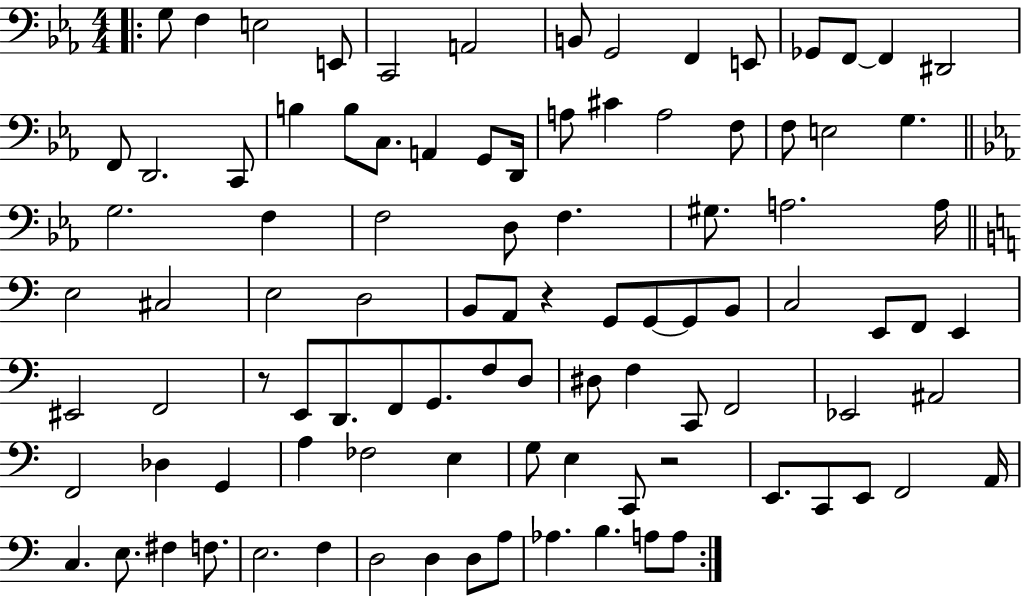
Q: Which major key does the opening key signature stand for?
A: Eb major